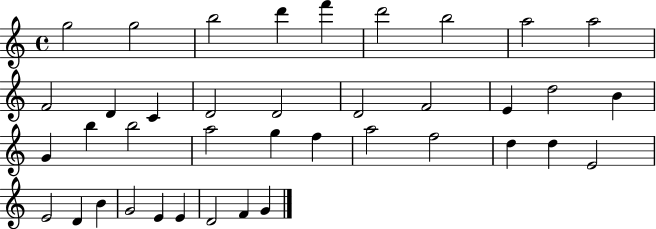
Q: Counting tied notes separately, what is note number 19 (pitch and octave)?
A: B4